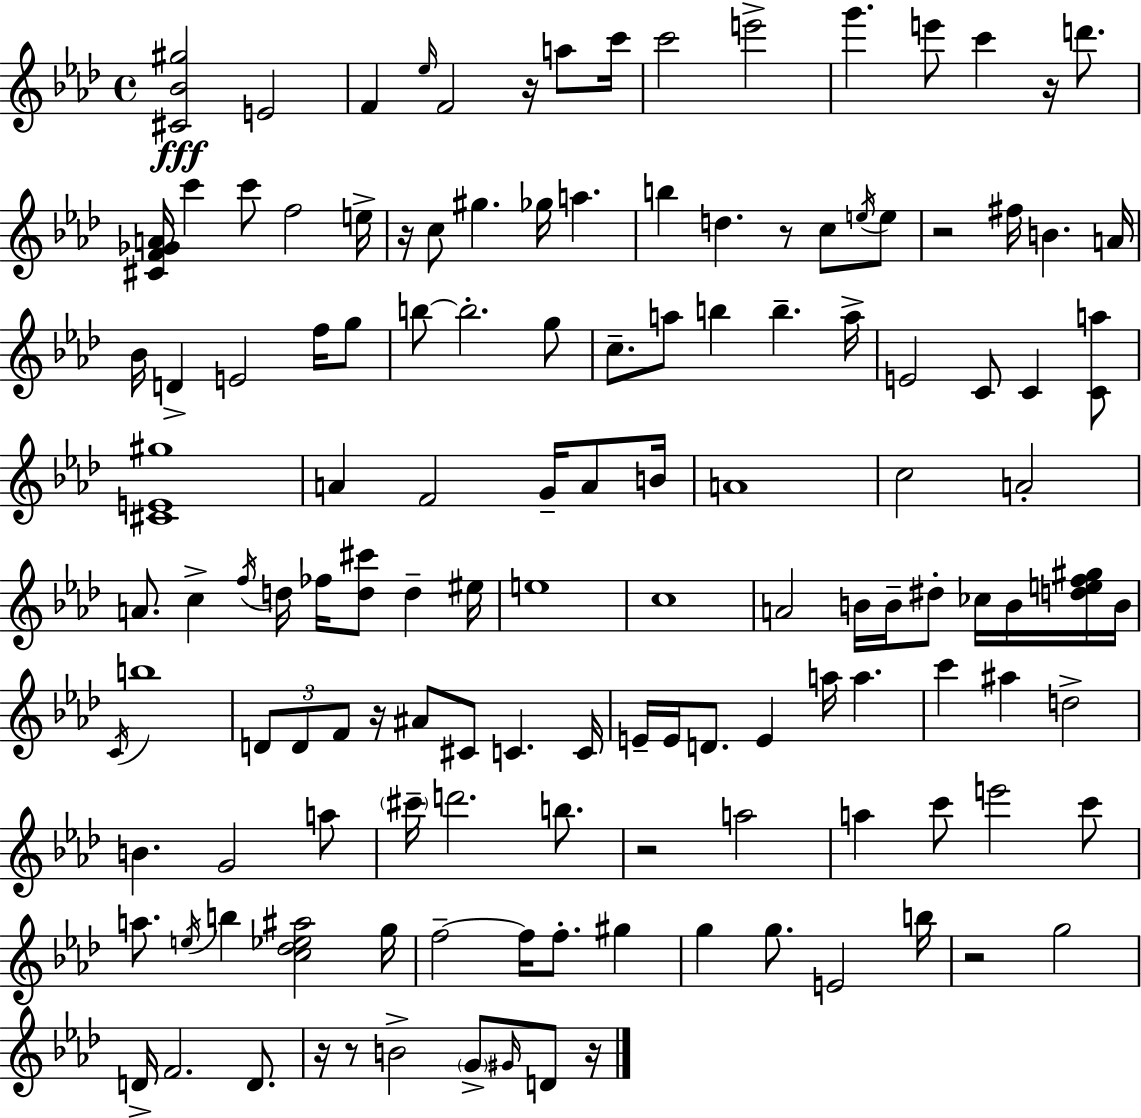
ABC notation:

X:1
T:
M:C
L:1/8
K:Fm
!fff![^CB^g]4 =E4 | F2 {e/2} F4 z/2 =a c'/2 | c'4 !accent!=e'4 | g'3 =e' c'2 z/2 =d'3/2 |
[^CF_G=A]/2 =c'2 =c' f4 !accent!=e/2 | z/2 c ^g3 _g/2 =a3 | =b2 =d3 z c {/=e/2} =e | z4 ^f/2 =B3 =A/2 |
B/2 !accent!=D2 =E4 f/2 g | =b- .=b6 g | !tenuto!c3/2 =a =b2 !tenuto!=b3 !accent!=a/2 | =E4 C C2 [C=a] |
[^C=E^g]8 | =A2 F4 !tenuto!G/2 =A =B/2 | =A8 | c4 .=A4 |
=A3/2 !accent!c2 {/f/2} =d/2 _f/2 [=d^c'] !tenuto!=d2 ^e/2 | =e8 | c8 | =A4 =B/2 !tenuto!=B/2 .^d _c/2 =B/2 [=d=ef^g]/2 =B/2 |
{/C/2} =b8 | (3=D =D F z/2 ^A ^C =C3 =C/2 | !tenuto!=E/2 =E/2 =D3/2 =E2 =a/2 =a3 | c'2 ^a2 !accent!=d4 |
=B3 G4 =a | !tenuto!^c'/2 =d'6 =b3/2 | z4 =a4 | =a2 c' =e'4 c' |
=a3/2 {/=e/2} =b2 [cd_e^a]4 g/2 | !tenuto!f4- f/2 .f3/2 ^g2 | g2 g3/2 =E4 =b/2 | z4 g4 |
!accent!=D/2 F6 =D3/2 | z/2 z !accent!=B4 !accent!G {^G/2} =D z/2 |]